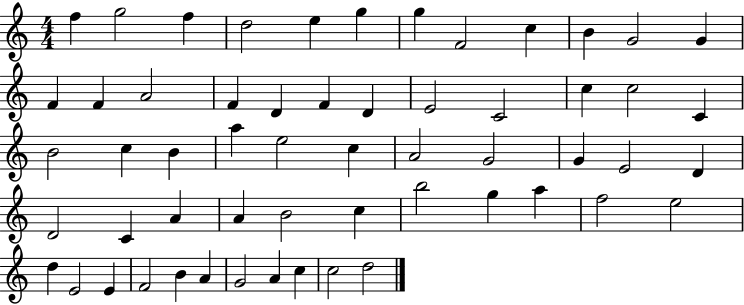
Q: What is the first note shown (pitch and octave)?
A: F5